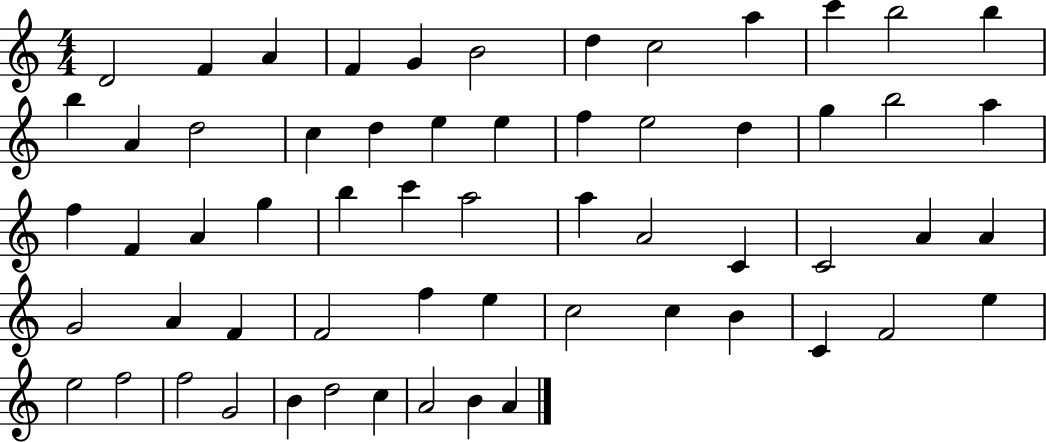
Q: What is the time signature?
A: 4/4